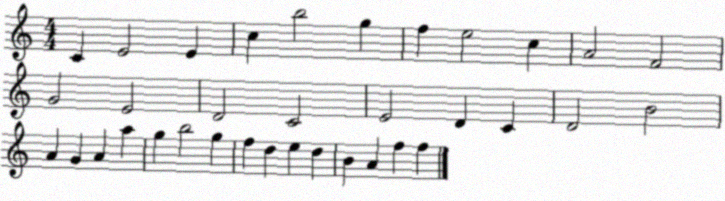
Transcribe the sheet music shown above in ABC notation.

X:1
T:
M:4/4
L:1/8
K:C
C2 E4 E2 | c2 b4 g2 | f2 e4 c2 | A4 F4 |
G4 E4 | D4 C4 | E4 D2 C2 | D4 B4 |
A2 G2 A2 a2 | g2 b4 g2 | f2 d2 e2 d2 | B2 A2 f2 f2 |]